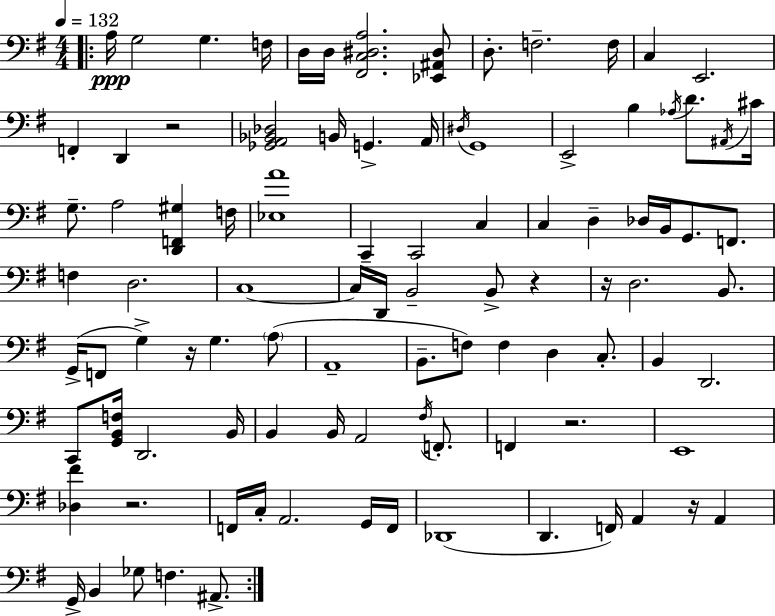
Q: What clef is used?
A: bass